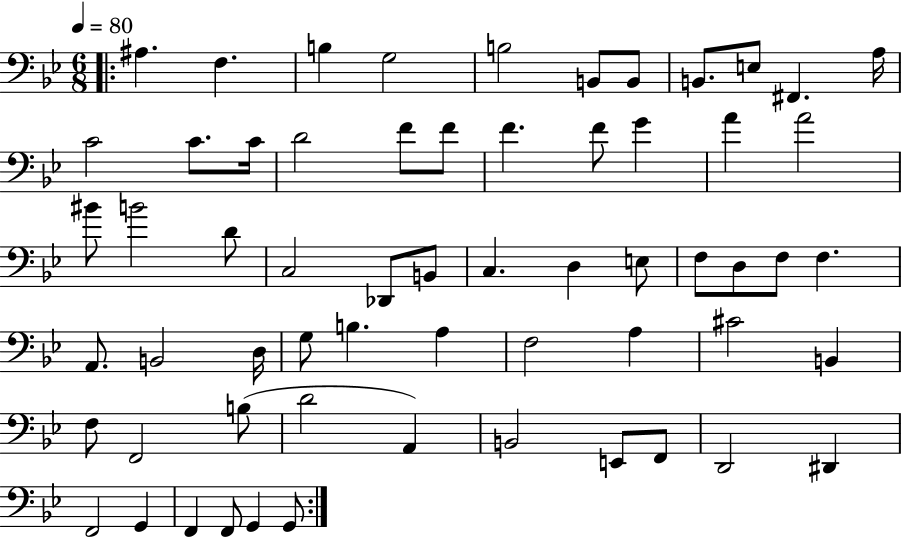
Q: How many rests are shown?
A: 0